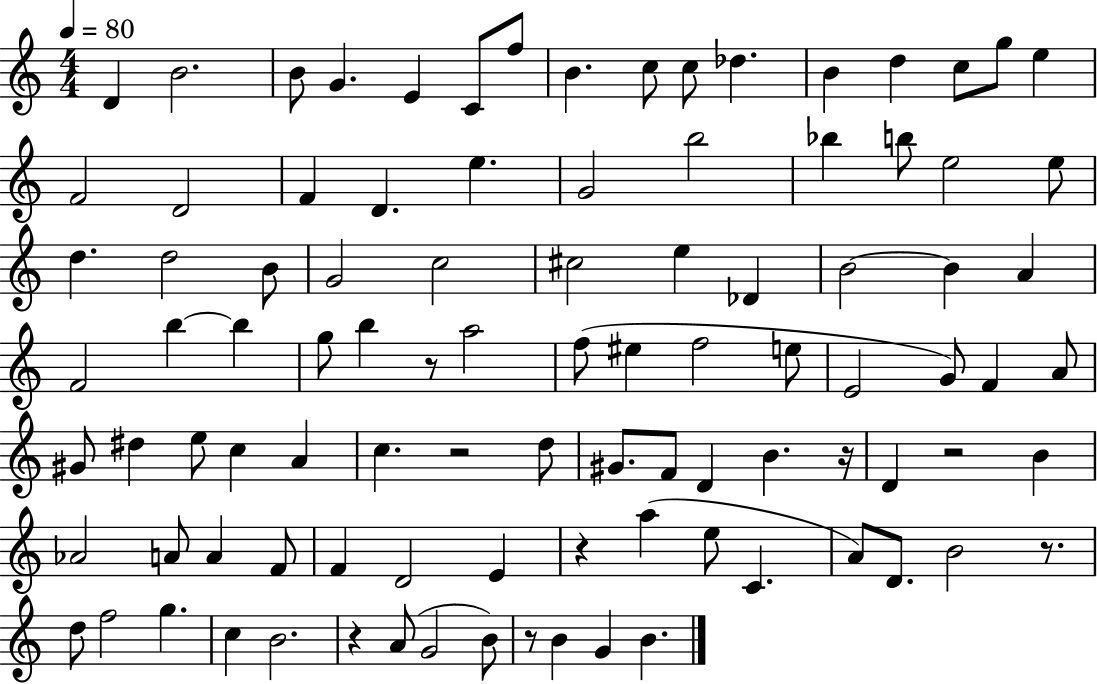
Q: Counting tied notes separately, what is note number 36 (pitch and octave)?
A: B4